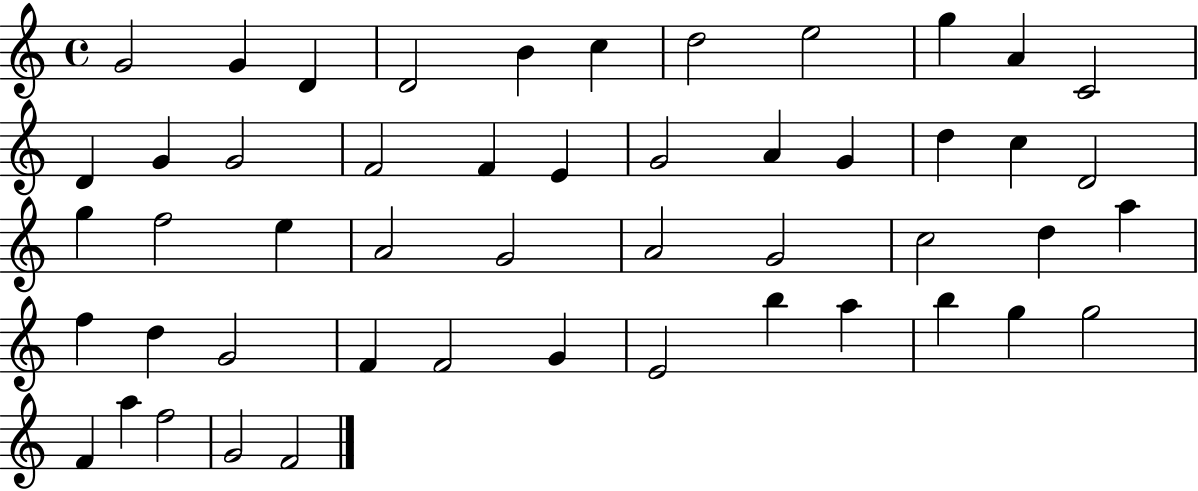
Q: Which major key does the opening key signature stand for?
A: C major